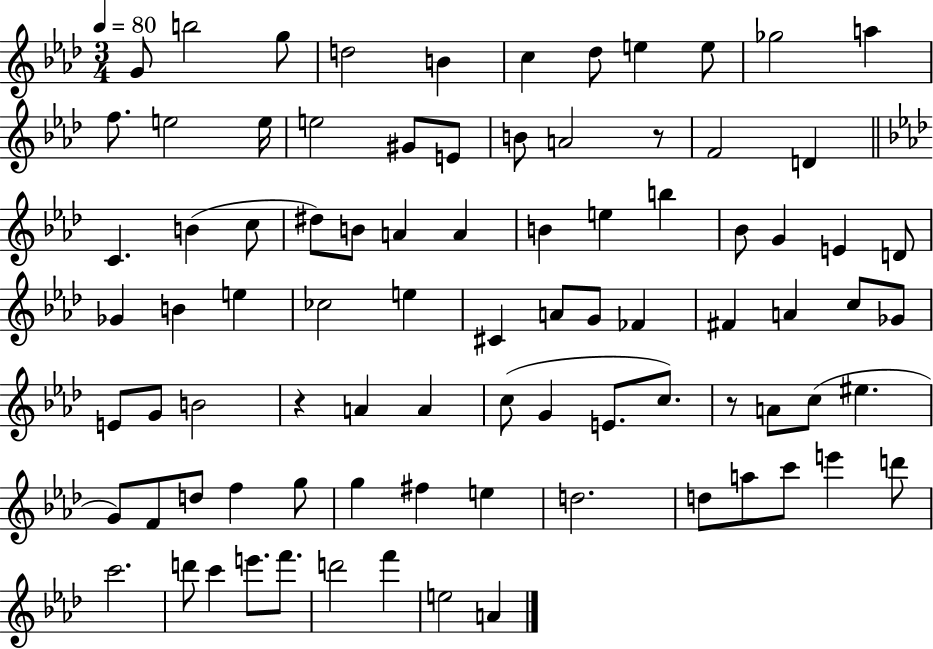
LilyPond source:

{
  \clef treble
  \numericTimeSignature
  \time 3/4
  \key aes \major
  \tempo 4 = 80
  g'8 b''2 g''8 | d''2 b'4 | c''4 des''8 e''4 e''8 | ges''2 a''4 | \break f''8. e''2 e''16 | e''2 gis'8 e'8 | b'8 a'2 r8 | f'2 d'4 | \break \bar "||" \break \key f \minor c'4. b'4( c''8 | dis''8) b'8 a'4 a'4 | b'4 e''4 b''4 | bes'8 g'4 e'4 d'8 | \break ges'4 b'4 e''4 | ces''2 e''4 | cis'4 a'8 g'8 fes'4 | fis'4 a'4 c''8 ges'8 | \break e'8 g'8 b'2 | r4 a'4 a'4 | c''8( g'4 e'8. c''8.) | r8 a'8 c''8( eis''4. | \break g'8) f'8 d''8 f''4 g''8 | g''4 fis''4 e''4 | d''2. | d''8 a''8 c'''8 e'''4 d'''8 | \break c'''2. | d'''8 c'''4 e'''8. f'''8. | d'''2 f'''4 | e''2 a'4 | \break \bar "|."
}